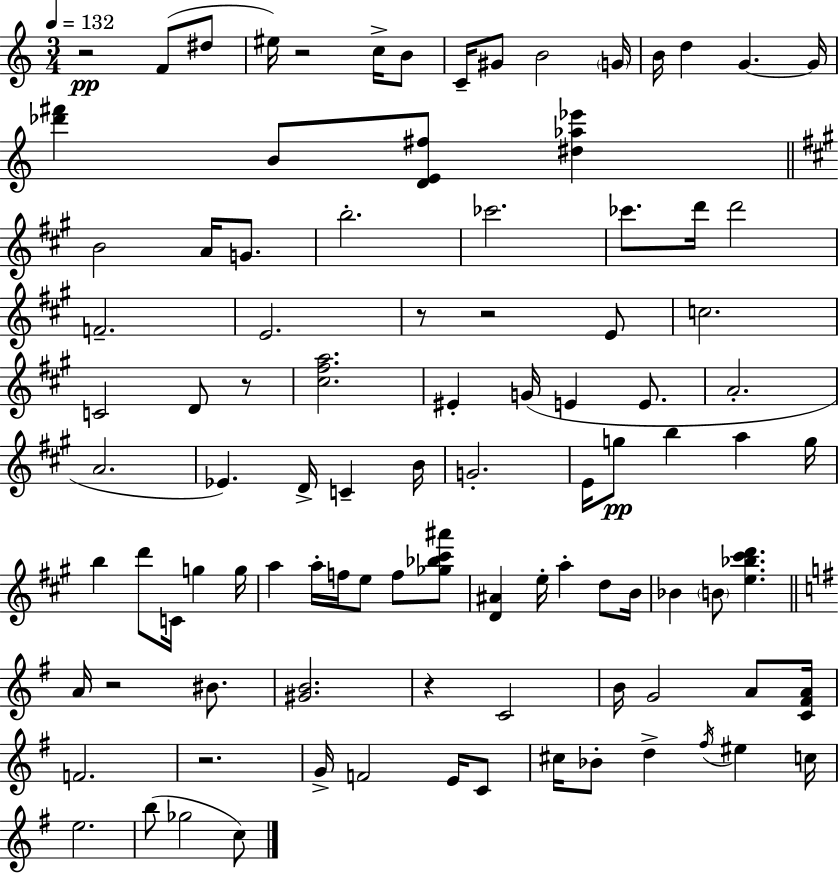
R/h F4/e D#5/e E#5/s R/h C5/s B4/e C4/s G#4/e B4/h G4/s B4/s D5/q G4/q. G4/s [Db6,F#6]/q B4/e [D4,E4,F#5]/e [D#5,Ab5,Eb6]/q B4/h A4/s G4/e. B5/h. Cb6/h. Cb6/e. D6/s D6/h F4/h. E4/h. R/e R/h E4/e C5/h. C4/h D4/e R/e [C#5,F#5,A5]/h. E#4/q G4/s E4/q E4/e. A4/h. A4/h. Eb4/q. D4/s C4/q B4/s G4/h. E4/s G5/e B5/q A5/q G5/s B5/q D6/e C4/s G5/q G5/s A5/q A5/s F5/s E5/e F5/e [Gb5,Bb5,C#6,A#6]/e [D4,A#4]/q E5/s A5/q D5/e B4/s Bb4/q B4/e [E5,Bb5,C#6,D6]/q. A4/s R/h B#4/e. [G#4,B4]/h. R/q C4/h B4/s G4/h A4/e [C4,F#4,A4]/s F4/h. R/h. G4/s F4/h E4/s C4/e C#5/s Bb4/e D5/q {F#5/s} E#5/q C5/s E5/h. B5/e Gb5/h C5/e